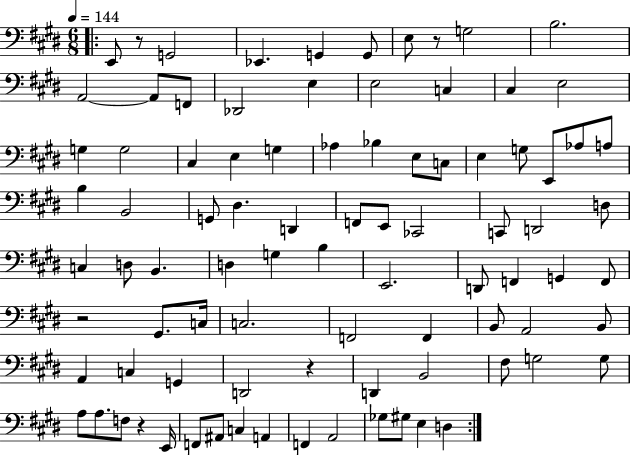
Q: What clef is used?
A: bass